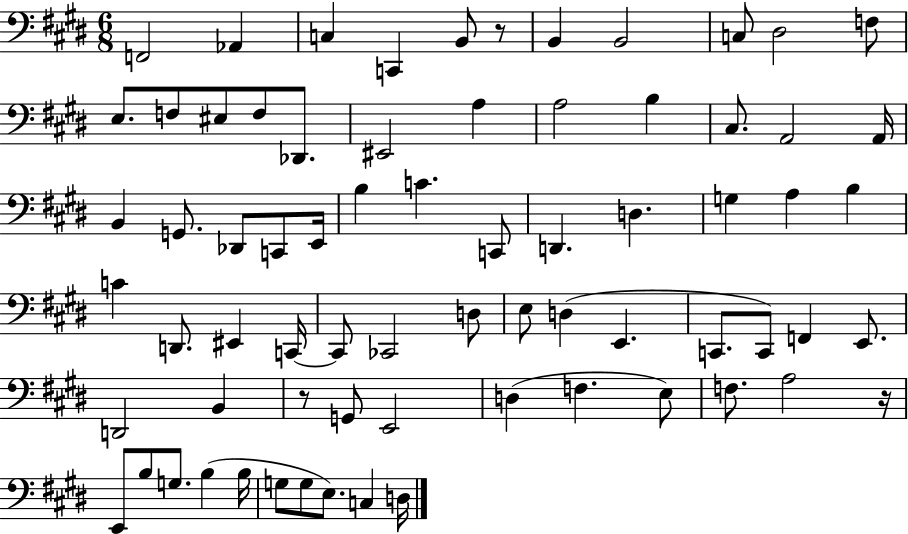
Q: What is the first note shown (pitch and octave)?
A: F2